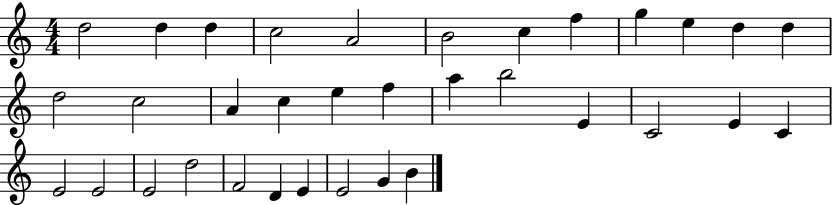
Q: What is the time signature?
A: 4/4